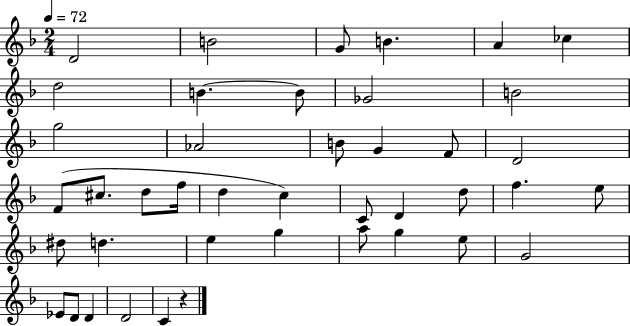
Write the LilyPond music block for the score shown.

{
  \clef treble
  \numericTimeSignature
  \time 2/4
  \key f \major
  \tempo 4 = 72
  d'2 | b'2 | g'8 b'4. | a'4 ces''4 | \break d''2 | b'4.~ b'8 | ges'2 | b'2 | \break g''2 | aes'2 | b'8 g'4 f'8 | d'2 | \break f'8( cis''8. d''8 f''16 | d''4 c''4) | c'8 d'4 d''8 | f''4. e''8 | \break dis''8 d''4. | e''4 g''4 | a''8 g''4 e''8 | g'2 | \break ees'8 d'8 d'4 | d'2 | c'4 r4 | \bar "|."
}